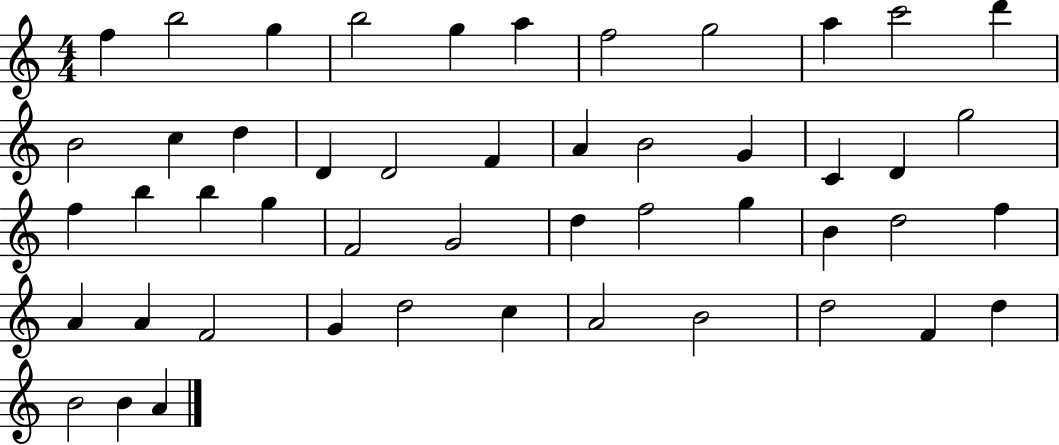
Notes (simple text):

F5/q B5/h G5/q B5/h G5/q A5/q F5/h G5/h A5/q C6/h D6/q B4/h C5/q D5/q D4/q D4/h F4/q A4/q B4/h G4/q C4/q D4/q G5/h F5/q B5/q B5/q G5/q F4/h G4/h D5/q F5/h G5/q B4/q D5/h F5/q A4/q A4/q F4/h G4/q D5/h C5/q A4/h B4/h D5/h F4/q D5/q B4/h B4/q A4/q